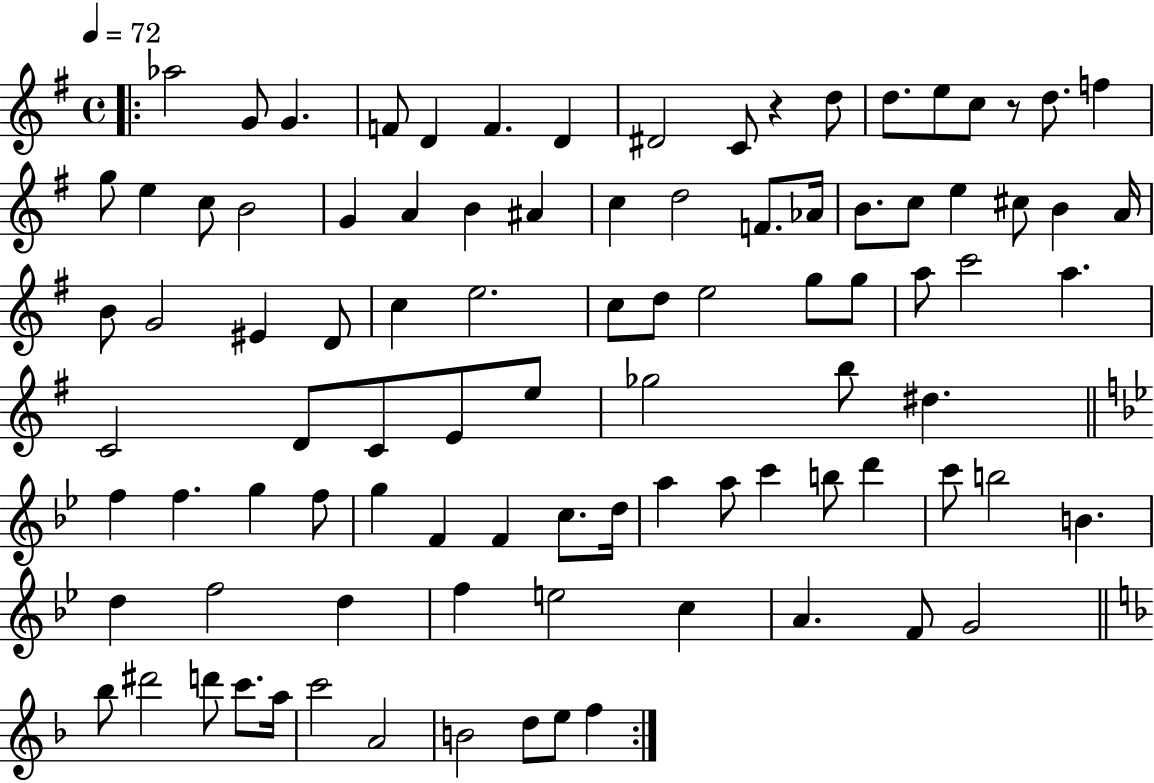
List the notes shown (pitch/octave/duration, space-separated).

Ab5/h G4/e G4/q. F4/e D4/q F4/q. D4/q D#4/h C4/e R/q D5/e D5/e. E5/e C5/e R/e D5/e. F5/q G5/e E5/q C5/e B4/h G4/q A4/q B4/q A#4/q C5/q D5/h F4/e. Ab4/s B4/e. C5/e E5/q C#5/e B4/q A4/s B4/e G4/h E#4/q D4/e C5/q E5/h. C5/e D5/e E5/h G5/e G5/e A5/e C6/h A5/q. C4/h D4/e C4/e E4/e E5/e Gb5/h B5/e D#5/q. F5/q F5/q. G5/q F5/e G5/q F4/q F4/q C5/e. D5/s A5/q A5/e C6/q B5/e D6/q C6/e B5/h B4/q. D5/q F5/h D5/q F5/q E5/h C5/q A4/q. F4/e G4/h Bb5/e D#6/h D6/e C6/e. A5/s C6/h A4/h B4/h D5/e E5/e F5/q